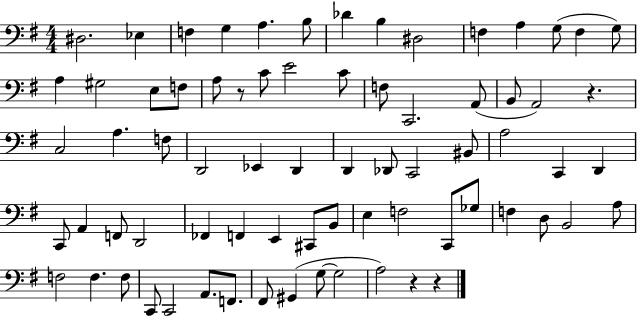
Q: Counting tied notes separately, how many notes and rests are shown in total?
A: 73